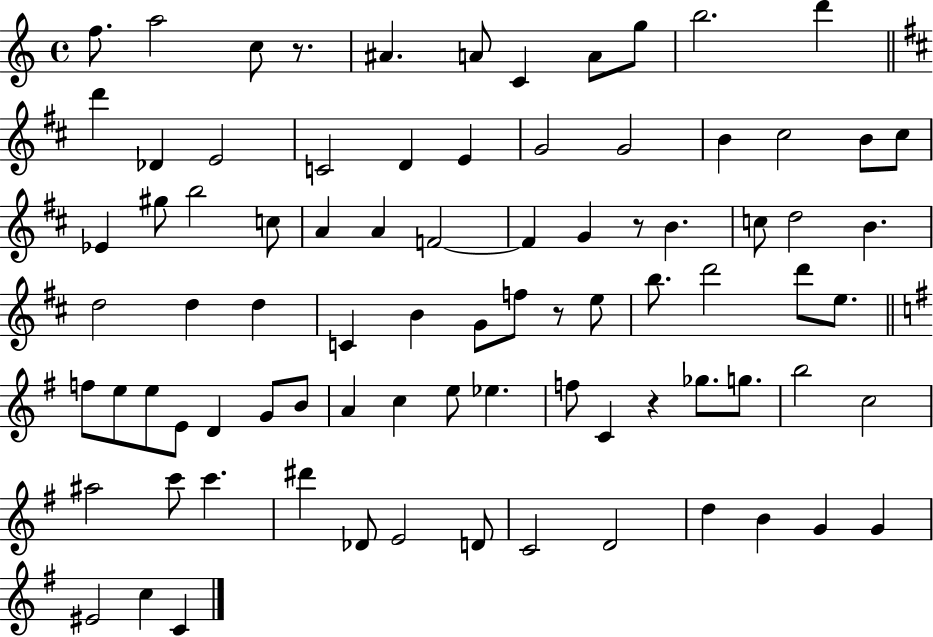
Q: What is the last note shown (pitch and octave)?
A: C4